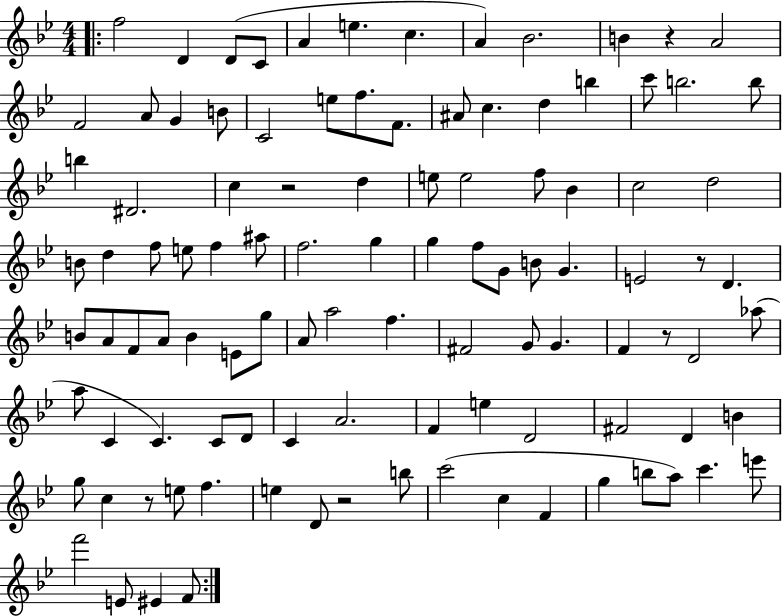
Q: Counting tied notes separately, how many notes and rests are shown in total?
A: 105